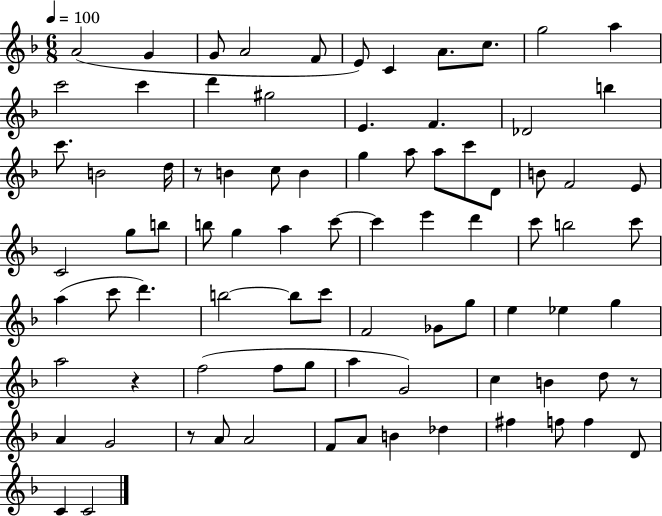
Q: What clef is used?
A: treble